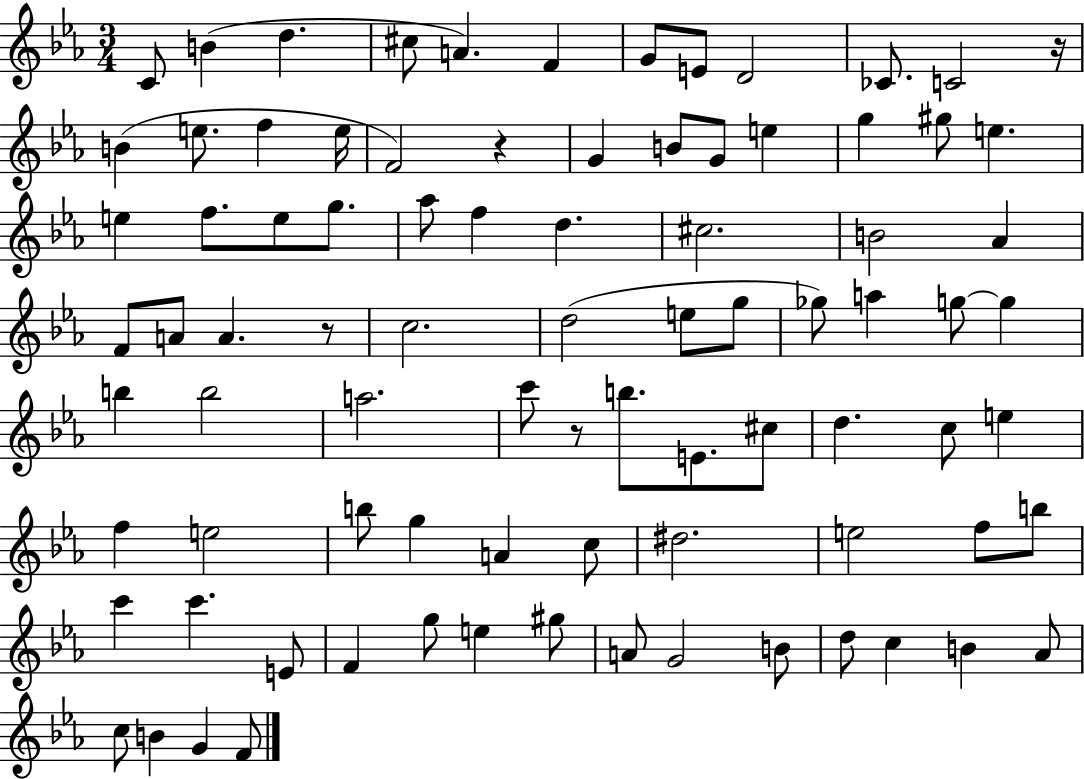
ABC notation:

X:1
T:
M:3/4
L:1/8
K:Eb
C (=B2 d3 | ^c =A3) F2 | G =E D4 | _C3/2 =C4 z/2 |
(=B2 =e3/2 f2 =e/2 | F4) z2 | G2 =B G =e2 | g2 ^g =e3 |
=e2 f3/2 =e g3/2 | a f2 d3 | ^c6 | =B4 A2 |
F =A =A3 z | c6 | (d4 =e g | _g) =a2 =g- =g2 |
=b2 =b4 | =a6 | c' z =b3/2 =E3/2 ^c | d3 c =e2 |
f2 =e4 | =b g2 =A2 c | ^d6 | =e4 f =b |
c'2 c'3 =E | F2 g =e2 ^g | =A G4 =B | d c2 =B2 A |
c =B2 G2 F |]